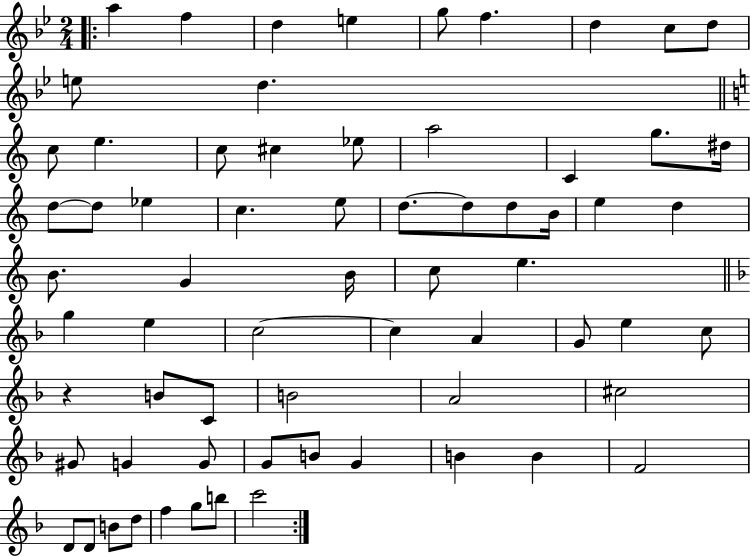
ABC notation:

X:1
T:
M:2/4
L:1/8
K:Bb
|: a2 f2 | d2 =e2 | g f3 | d2 c d |
=e d3 ||
K:C
c e3 | c ^c2 _e | a4 | C2 g3/2 ^d/2 |
d- d _e2 | c3 e | d3/2- d d B/2 | e2 d2 |
B3/2 G2 B/2 | c e3 ||
K:Dm
g2 e2 | c4- | c2 A2 | G e2 c |
z2 =B C | =B4 | A4 | ^c4 |
^G =G2 =G | G =B G2 | =B2 =B2 | F4 |
D D =B d | f2 g =b | c'4 :|